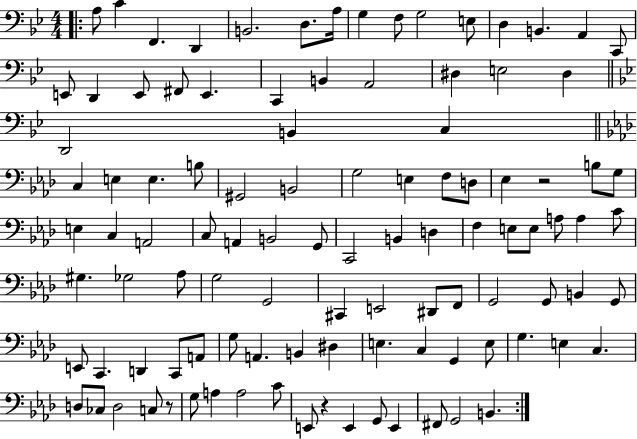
A3/e C4/q F2/q. D2/q B2/h. D3/e. A3/s G3/q F3/e G3/h E3/e D3/q B2/q. A2/q C2/e E2/e D2/q E2/e F#2/e E2/q. C2/q B2/q A2/h D#3/q E3/h D#3/q D2/h B2/q C3/q C3/q E3/q E3/q. B3/e G#2/h B2/h G3/h E3/q F3/e D3/e Eb3/q R/h B3/e G3/e E3/q C3/q A2/h C3/e A2/q B2/h G2/e C2/h B2/q D3/q F3/q E3/e E3/e A3/e A3/q C4/e G#3/q. Gb3/h Ab3/e G3/h G2/h C#2/q E2/h D#2/e F2/e G2/h G2/e B2/q G2/e E2/e C2/q. D2/q C2/e A2/e G3/e A2/q. B2/q D#3/q E3/q. C3/q G2/q E3/e G3/q. E3/q C3/q. D3/e Cb3/e D3/h C3/e R/e G3/e A3/q A3/h C4/e E2/e R/q E2/q G2/e E2/q F#2/e G2/h B2/q.